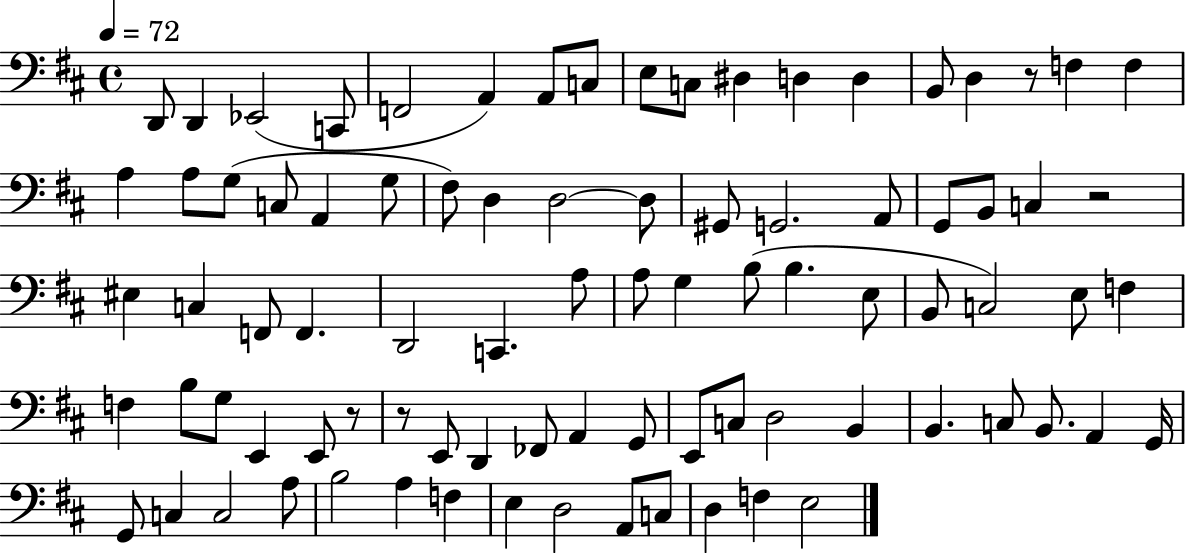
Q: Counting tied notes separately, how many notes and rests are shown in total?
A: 86